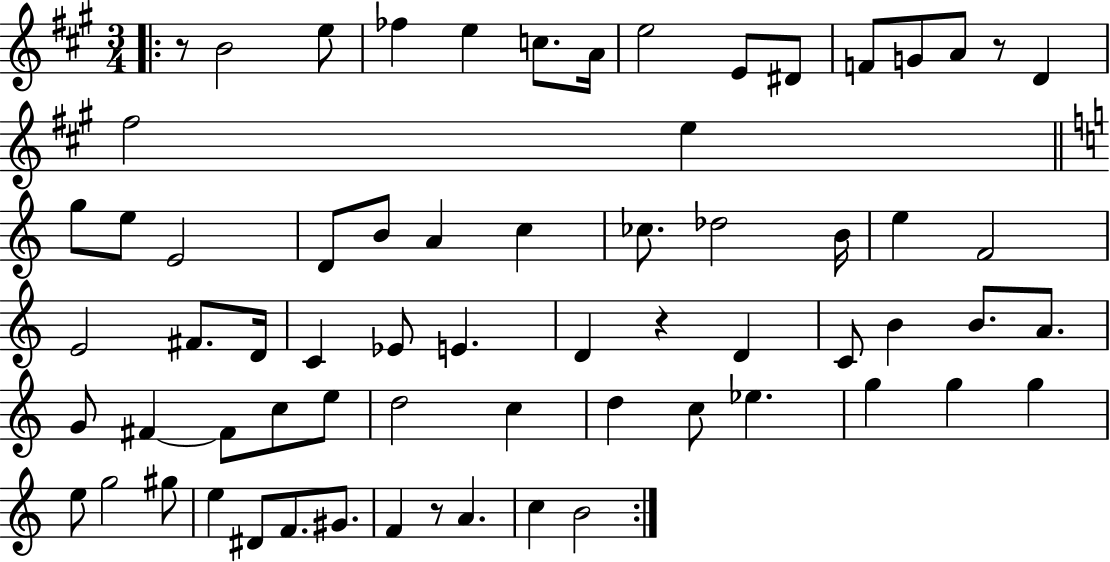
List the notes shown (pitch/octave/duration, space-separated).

R/e B4/h E5/e Fb5/q E5/q C5/e. A4/s E5/h E4/e D#4/e F4/e G4/e A4/e R/e D4/q F#5/h E5/q G5/e E5/e E4/h D4/e B4/e A4/q C5/q Cb5/e. Db5/h B4/s E5/q F4/h E4/h F#4/e. D4/s C4/q Eb4/e E4/q. D4/q R/q D4/q C4/e B4/q B4/e. A4/e. G4/e F#4/q F#4/e C5/e E5/e D5/h C5/q D5/q C5/e Eb5/q. G5/q G5/q G5/q E5/e G5/h G#5/e E5/q D#4/e F4/e. G#4/e. F4/q R/e A4/q. C5/q B4/h